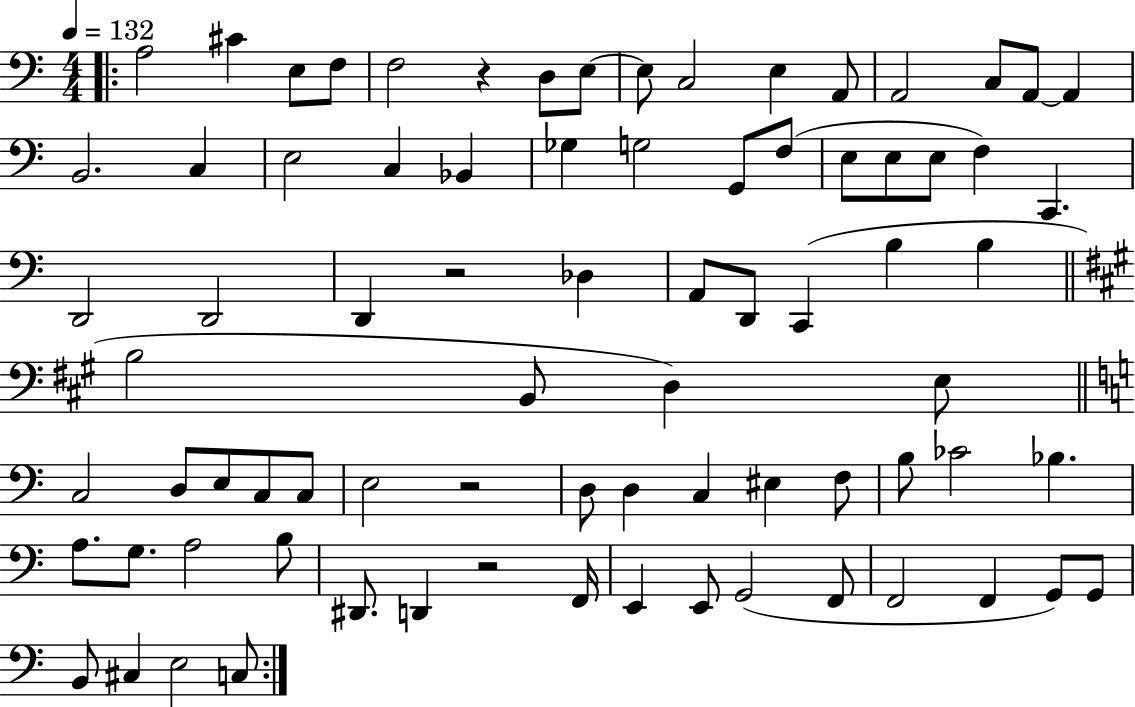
{
  \clef bass
  \numericTimeSignature
  \time 4/4
  \key c \major
  \tempo 4 = 132
  \repeat volta 2 { \bar ".|:" a2 cis'4 e8 f8 | f2 r4 d8 e8~ | e8 c2 e4 a,8 | a,2 c8 a,8~ a,4 | \break b,2. c4 | e2 c4 bes,4 | ges4 g2 g,8 f8( | e8 e8 e8 f4) c,4. | \break d,2 d,2 | d,4 r2 des4 | a,8 d,8 c,4( b4 b4 | \bar "||" \break \key a \major b2 b,8 d4) e8 | \bar "||" \break \key c \major c2 d8 e8 c8 c8 | e2 r2 | d8 d4 c4 eis4 f8 | b8 ces'2 bes4. | \break a8. g8. a2 b8 | dis,8. d,4 r2 f,16 | e,4 e,8 g,2( f,8 | f,2 f,4 g,8) g,8 | \break b,8 cis4 e2 c8 | }
}